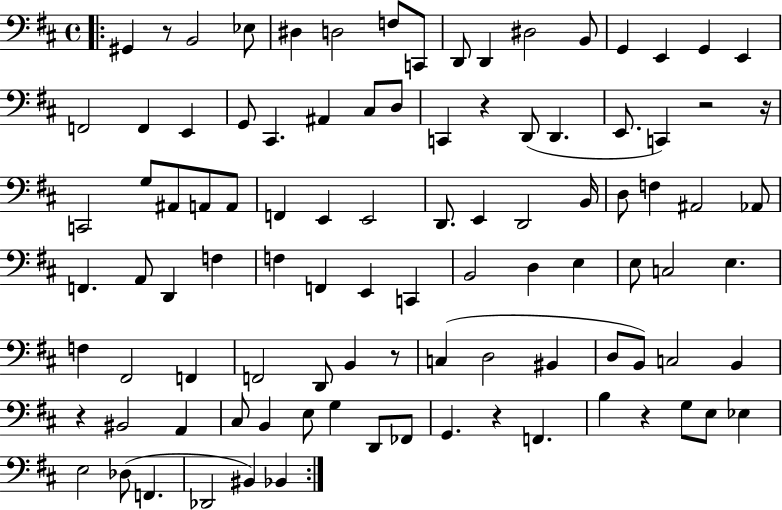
{
  \clef bass
  \time 4/4
  \defaultTimeSignature
  \key d \major
  \repeat volta 2 { \bar ".|:" gis,4 r8 b,2 ees8 | dis4 d2 f8 c,8 | d,8 d,4 dis2 b,8 | g,4 e,4 g,4 e,4 | \break f,2 f,4 e,4 | g,8 cis,4. ais,4 cis8 d8 | c,4 r4 d,8( d,4. | e,8. c,4) r2 r16 | \break c,2 g8 ais,8 a,8 a,8 | f,4 e,4 e,2 | d,8. e,4 d,2 b,16 | d8 f4 ais,2 aes,8 | \break f,4. a,8 d,4 f4 | f4 f,4 e,4 c,4 | b,2 d4 e4 | e8 c2 e4. | \break f4 fis,2 f,4 | f,2 d,8 b,4 r8 | c4( d2 bis,4 | d8 b,8) c2 b,4 | \break r4 bis,2 a,4 | cis8 b,4 e8 g4 d,8 fes,8 | g,4. r4 f,4. | b4 r4 g8 e8 ees4 | \break e2 des8( f,4. | des,2 bis,4) bes,4 | }
}